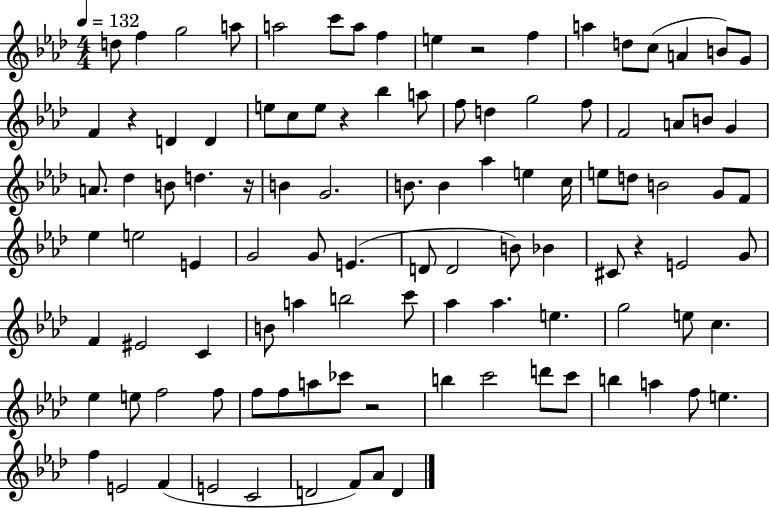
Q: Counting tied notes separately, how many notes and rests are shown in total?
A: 105